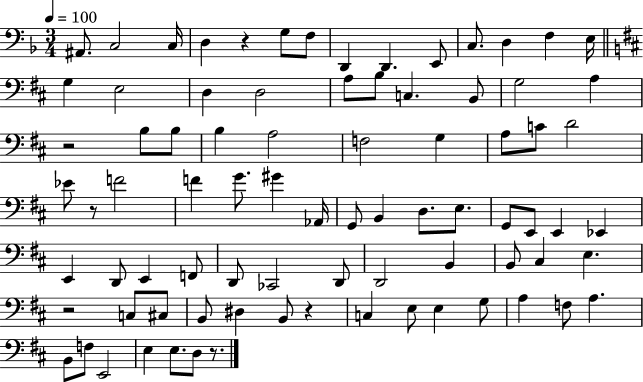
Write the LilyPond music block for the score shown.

{
  \clef bass
  \numericTimeSignature
  \time 3/4
  \key f \major
  \tempo 4 = 100
  ais,8. c2 c16 | d4 r4 g8 f8 | d,4 d,4. e,8 | c8. d4 f4 e16 | \break \bar "||" \break \key d \major g4 e2 | d4 d2 | a8 b8 c4. b,8 | g2 a4 | \break r2 b8 b8 | b4 a2 | f2 g4 | a8 c'8 d'2 | \break ees'8 r8 f'2 | f'4 g'8. gis'4 aes,16 | g,8 b,4 d8. e8. | g,8 e,8 e,4 ees,4 | \break e,4 d,8 e,4 f,8 | d,8 ces,2 d,8 | d,2 b,4 | b,8 cis4 e4. | \break r2 c8 cis8 | b,8 dis4 b,8 r4 | c4 e8 e4 g8 | a4 f8 a4. | \break b,8 f8 e,2 | e4 e8. d8 r8. | \bar "|."
}